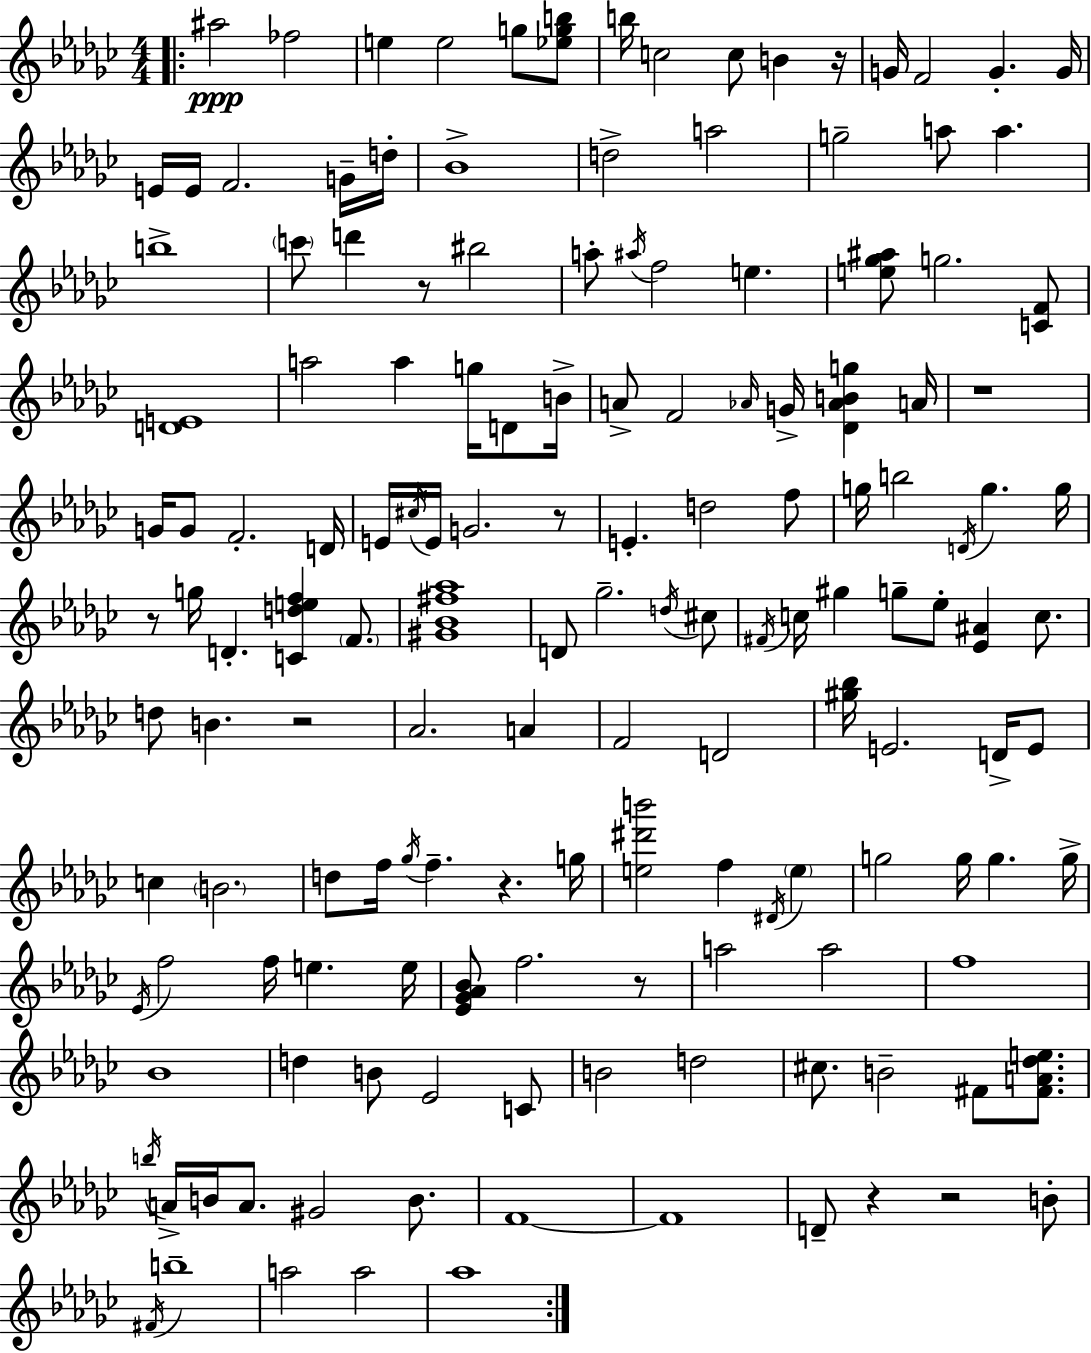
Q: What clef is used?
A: treble